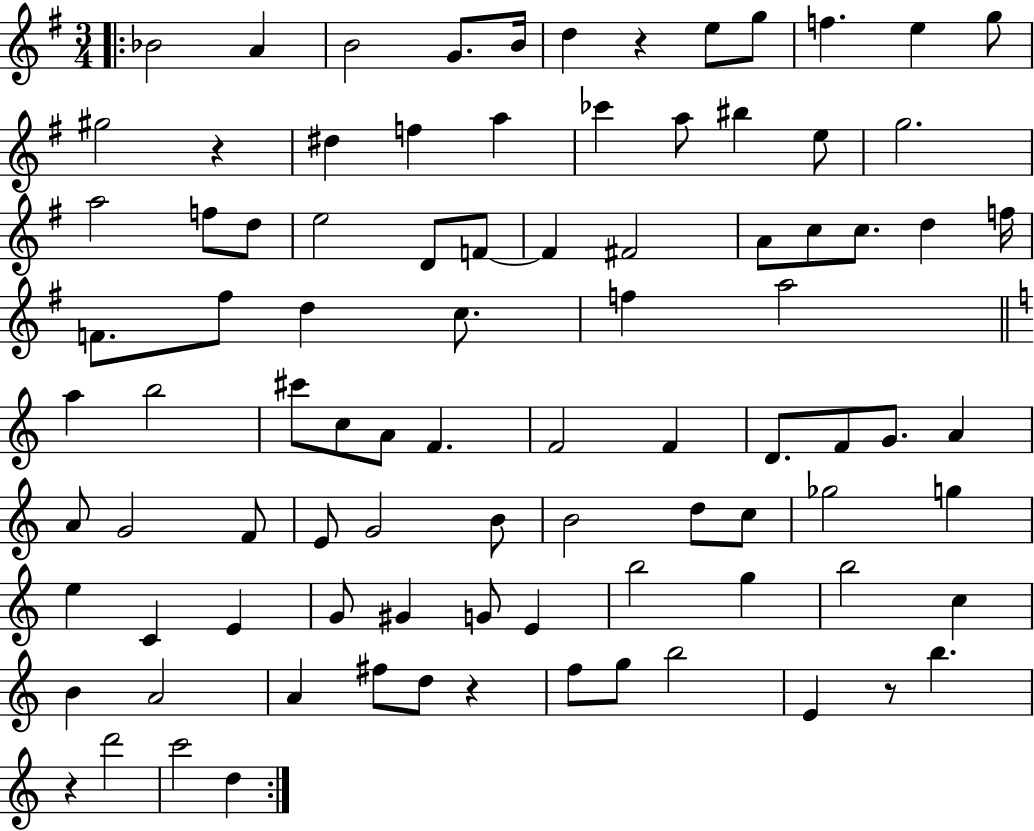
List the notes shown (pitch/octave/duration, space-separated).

Bb4/h A4/q B4/h G4/e. B4/s D5/q R/q E5/e G5/e F5/q. E5/q G5/e G#5/h R/q D#5/q F5/q A5/q Cb6/q A5/e B#5/q E5/e G5/h. A5/h F5/e D5/e E5/h D4/e F4/e F4/q F#4/h A4/e C5/e C5/e. D5/q F5/s F4/e. F#5/e D5/q C5/e. F5/q A5/h A5/q B5/h C#6/e C5/e A4/e F4/q. F4/h F4/q D4/e. F4/e G4/e. A4/q A4/e G4/h F4/e E4/e G4/h B4/e B4/h D5/e C5/e Gb5/h G5/q E5/q C4/q E4/q G4/e G#4/q G4/e E4/q B5/h G5/q B5/h C5/q B4/q A4/h A4/q F#5/e D5/e R/q F5/e G5/e B5/h E4/q R/e B5/q. R/q D6/h C6/h D5/q